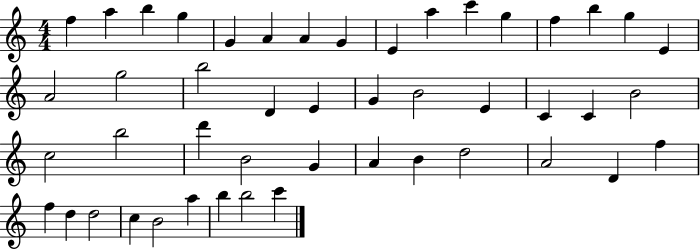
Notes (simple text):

F5/q A5/q B5/q G5/q G4/q A4/q A4/q G4/q E4/q A5/q C6/q G5/q F5/q B5/q G5/q E4/q A4/h G5/h B5/h D4/q E4/q G4/q B4/h E4/q C4/q C4/q B4/h C5/h B5/h D6/q B4/h G4/q A4/q B4/q D5/h A4/h D4/q F5/q F5/q D5/q D5/h C5/q B4/h A5/q B5/q B5/h C6/q